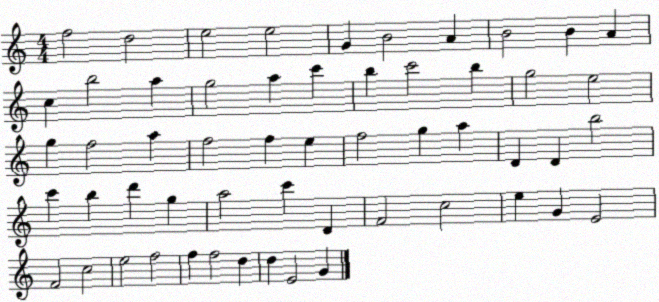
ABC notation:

X:1
T:
M:4/4
L:1/8
K:C
f4 d4 | e4 e4 | G2 B4 A2 | B4 B2 A2 |
c2 b4 a2 | g4 a2 c'2 | b2 c'4 b2 | g4 e4 |
g2 f4 a2 | f4 f2 e2 | f4 g2 a2 | D2 D2 b4 |
c'2 b2 d'2 g2 | a4 c'2 D2 | F4 c4 | e2 G2 E4 |
F4 c4 | e4 f4 | f2 f4 d2 | d2 E4 G2 |]